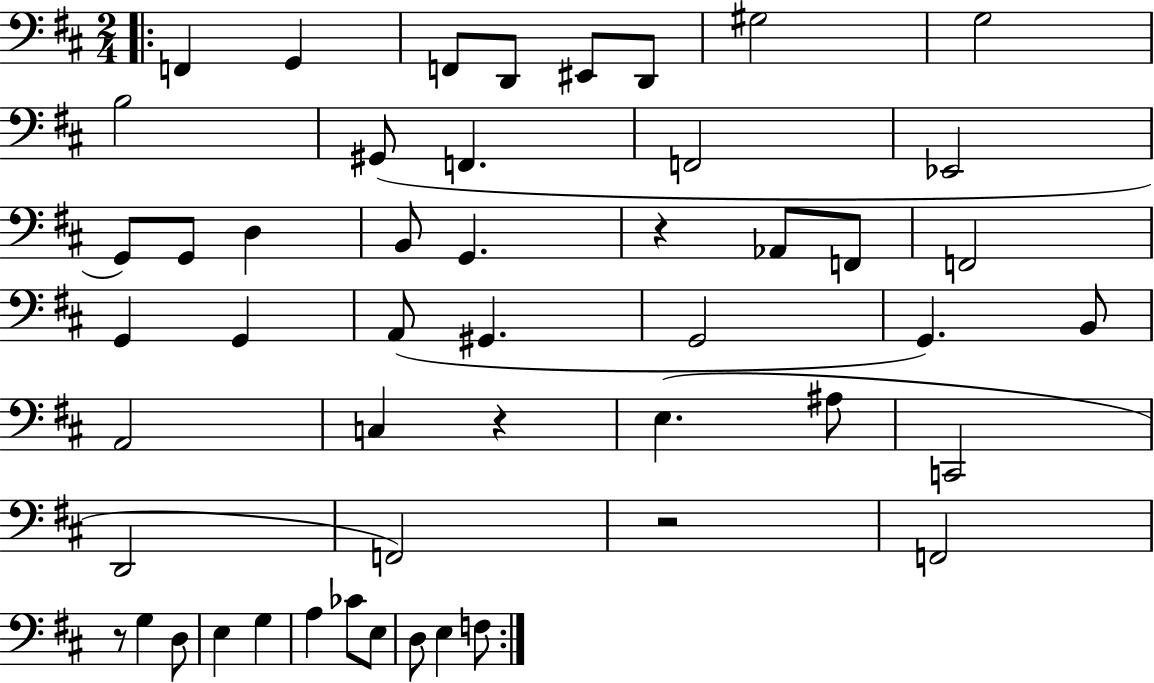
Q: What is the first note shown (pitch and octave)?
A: F2